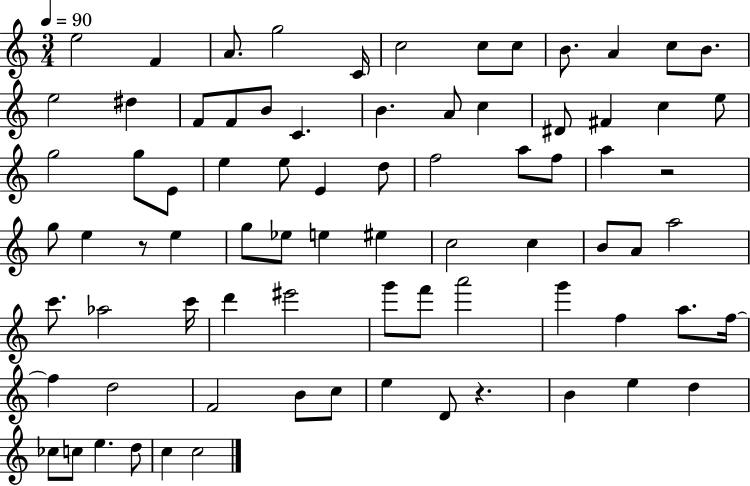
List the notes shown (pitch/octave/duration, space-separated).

E5/h F4/q A4/e. G5/h C4/s C5/h C5/e C5/e B4/e. A4/q C5/e B4/e. E5/h D#5/q F4/e F4/e B4/e C4/q. B4/q. A4/e C5/q D#4/e F#4/q C5/q E5/e G5/h G5/e E4/e E5/q E5/e E4/q D5/e F5/h A5/e F5/e A5/q R/h G5/e E5/q R/e E5/q G5/e Eb5/e E5/q E#5/q C5/h C5/q B4/e A4/e A5/h C6/e. Ab5/h C6/s D6/q E#6/h G6/e F6/e A6/h G6/q F5/q A5/e. F5/s F5/q D5/h F4/h B4/e C5/e E5/q D4/e R/q. B4/q E5/q D5/q Cb5/e C5/e E5/q. D5/e C5/q C5/h